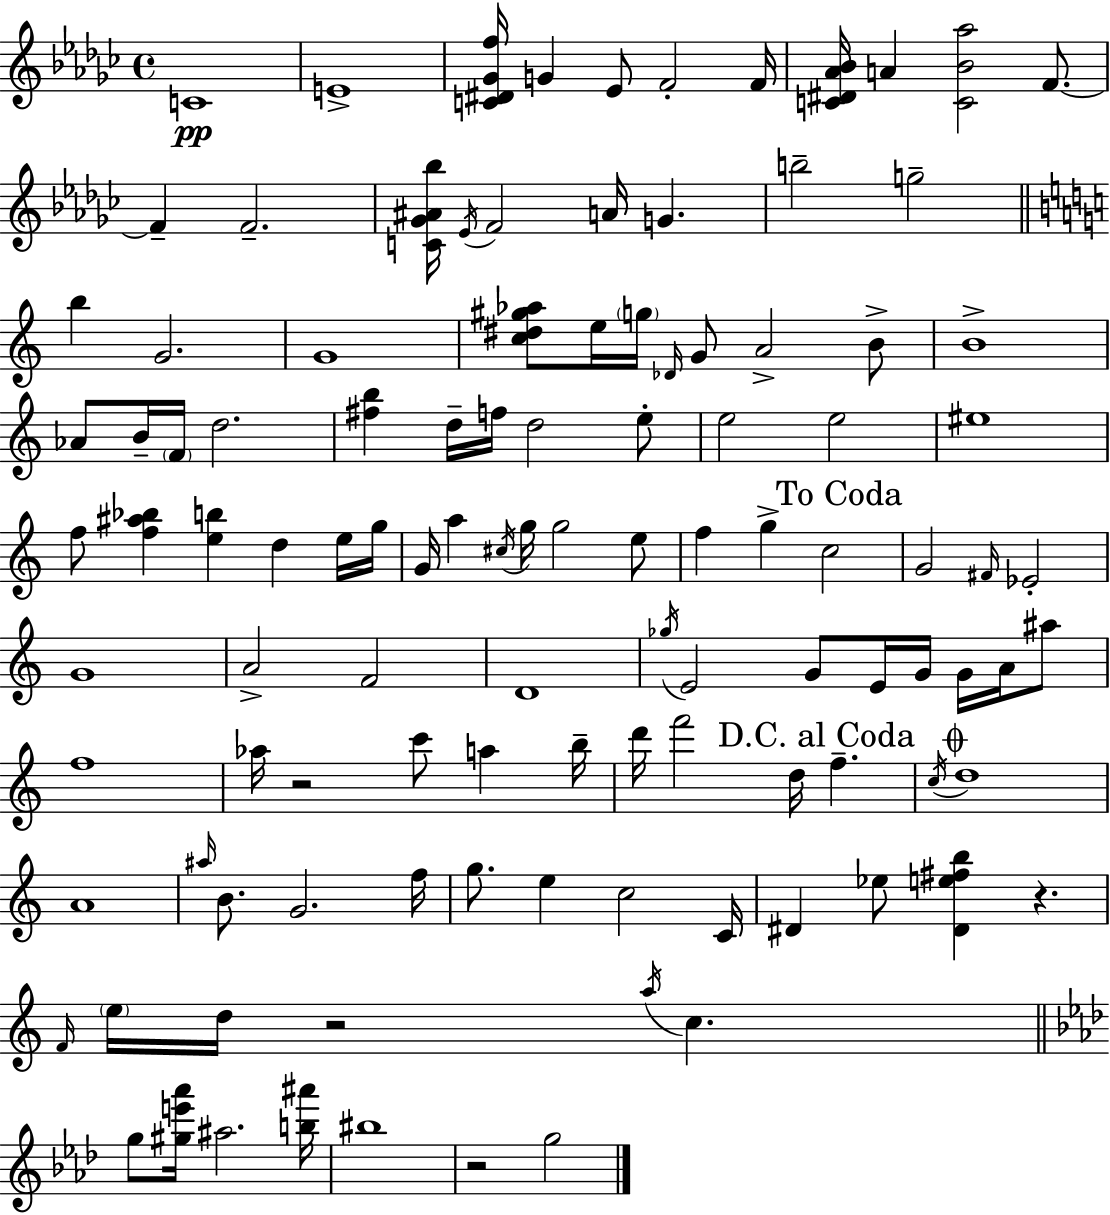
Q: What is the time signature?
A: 4/4